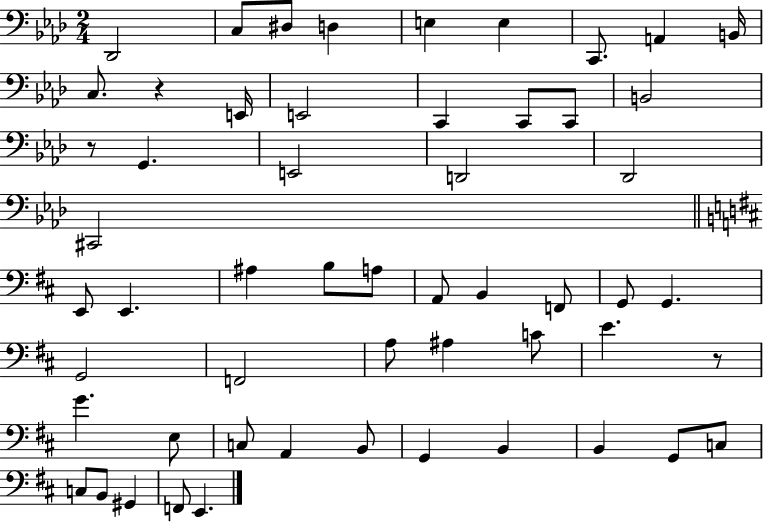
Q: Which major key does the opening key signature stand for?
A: Ab major